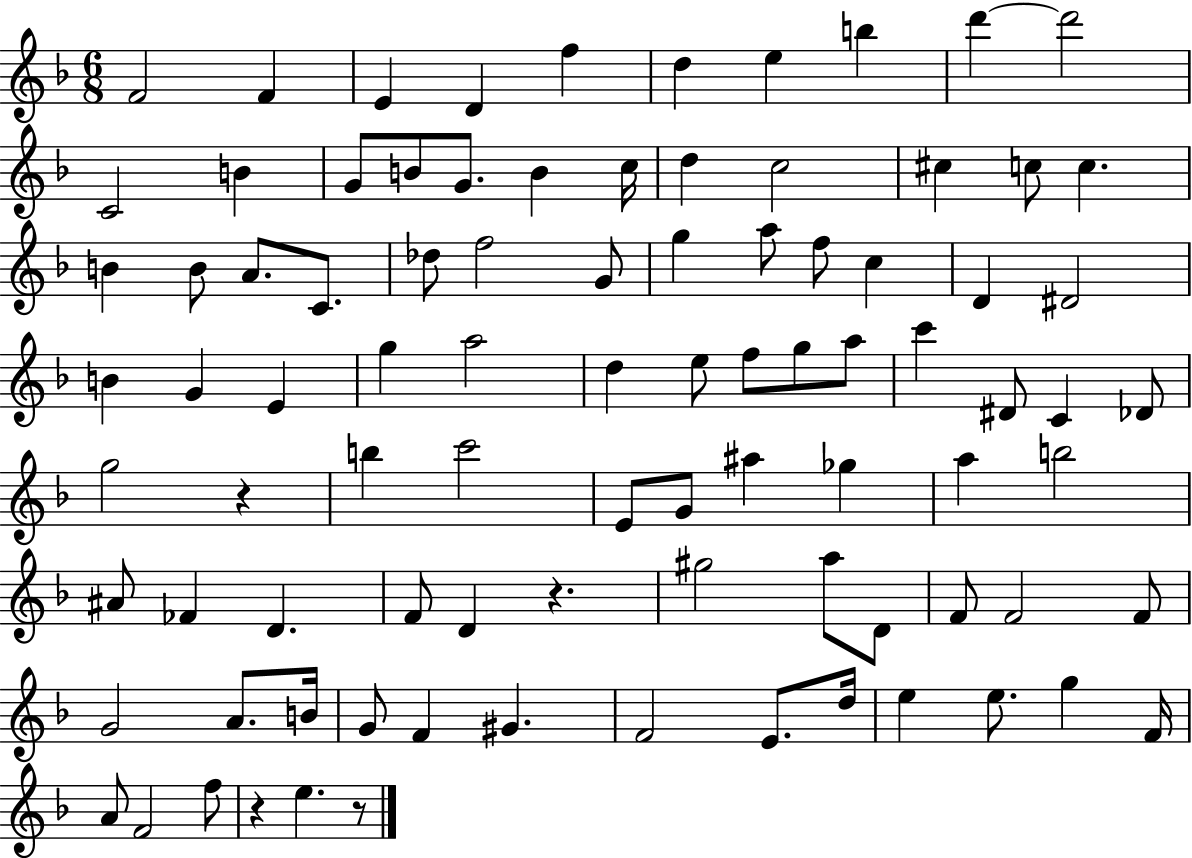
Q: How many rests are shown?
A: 4